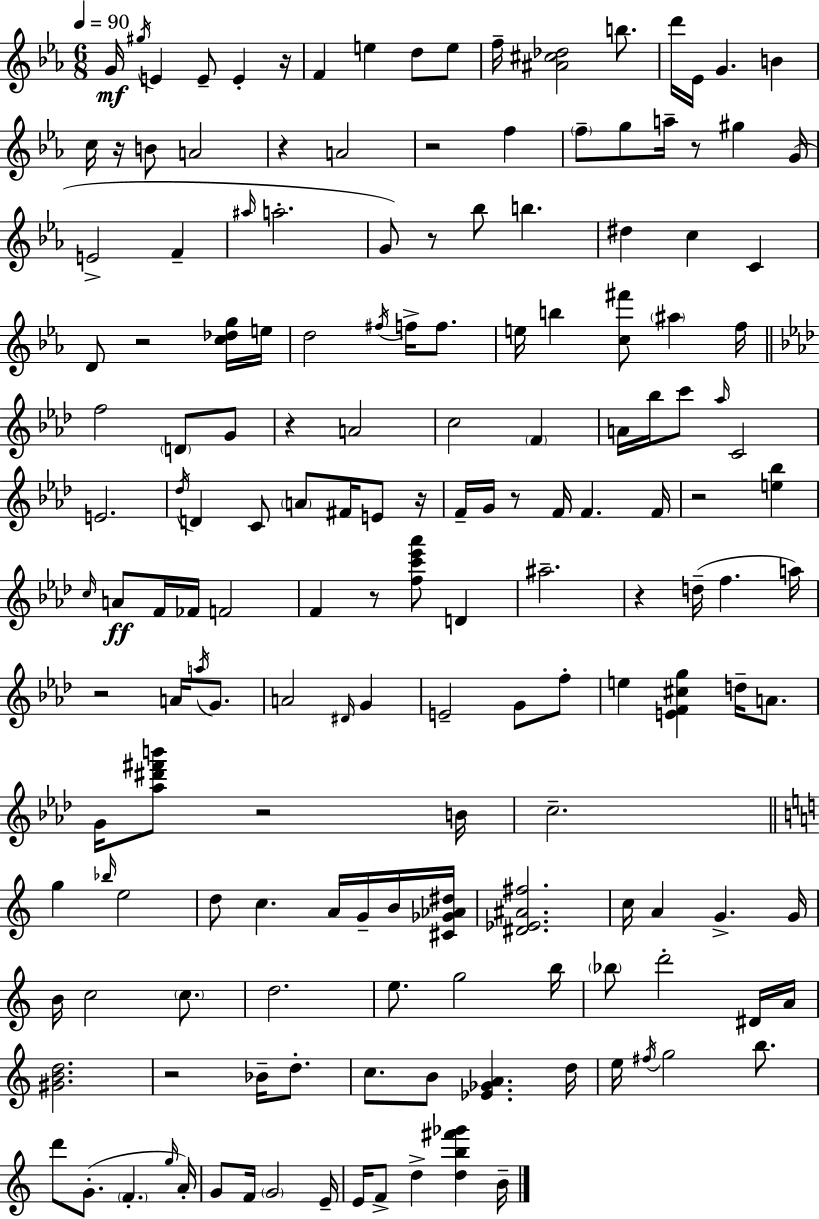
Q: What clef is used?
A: treble